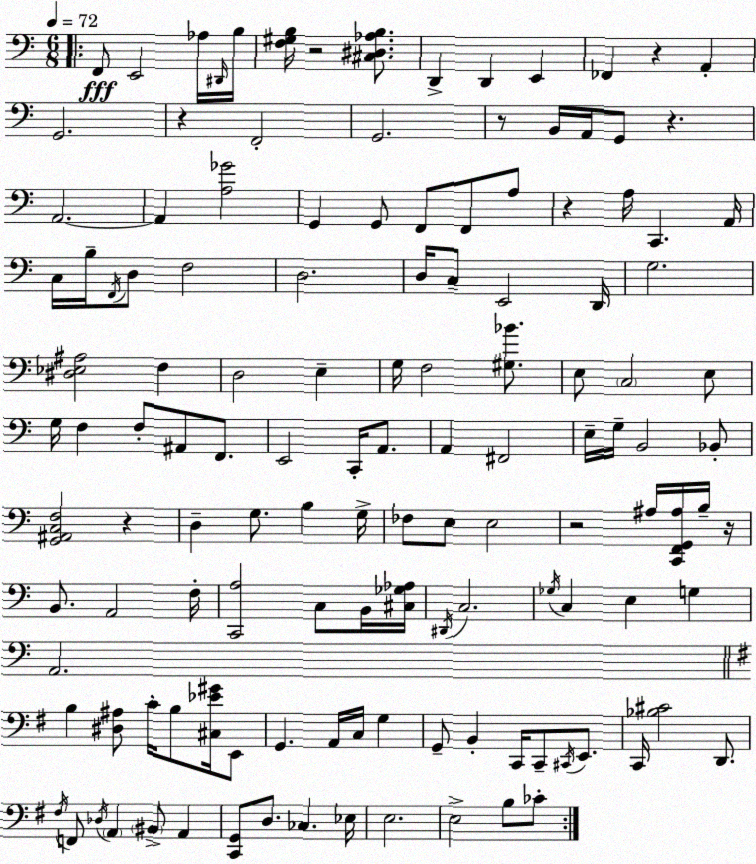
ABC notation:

X:1
T:
M:6/8
L:1/8
Q:1/4=72
K:C clef=bass
|: !fff!F,, E,,4 _A,/2 {^D,,/2} B,/2 | [F,^G,B,]/2 z4 [^C,^D,_A,B,]3/2 | !accent!D,,2 D,,2 E,,2 | _F,,2 z2 .A,,2 |
G,,6 | z2 .F,,4 | G,,6 | z B,,/2 A,,/2 G,, z3 |
A,,6- | A,,2 [A,_G]4 | G,,2 G,, F,, F,, A, | z2 A,/2 C,,3 A,,/2 |
C,/2 !tenuto!B,/2 {/F,,/2} D, F,4 | D,6 | D,/2 !tenuto!C, E,,4 D,,/2 | G,6 |
[^D,_E,^A,]4 F,2 | D,4 !tenuto!E,2 | G,/2 F,4 [^G,_B]3/2 | E, C,4 E, |
G,/2 F,2 .F, ^A,, F,,3/2 | E,,4 .C,,/2 A,,3/2 | A,,2 ^F,,4 | !tenuto!E,/2 !tenuto!G,/2 B,,4 ._B,, |
[G,,^A,,C,F,]4 z2 | !tenuto!D,2 G,3/2 B,2 !accent!G,/2 | _F, E, E,4 | z4 ^A,/2 [C,,F,,G,,^A,]/2 !tenuto!B,/2 z/2 |
B,,3/2 A,,4 .F,/2 | [C,,A,]4 C, B,,/2 [^C,_G,_A,]/2 | {/^D,,/2} C,6 | {/_G,/2} C,2 E,2 =G,2 |
A,,6 ||
K:G clef=bass
B,2 [^D,^A,] .C/2 B, [^C,_E^G]/2 =E,, | G,,3 A,,/2 C,/2 G,2 | !tenuto!G,, .B,,2 C,,/2 !tenuto!C,, {/^C,,/2} E,,3/2 | C,,/2 [_B,^C]4 D,,3/2 |
{/F,/2} =F,, {/_D,/2} A,,2 !accent!^B,, A,,2 | [C,,G,,] D,3/2 _C,3 _E,/2 | E,6 | !accent!E,4 B, ._C :|